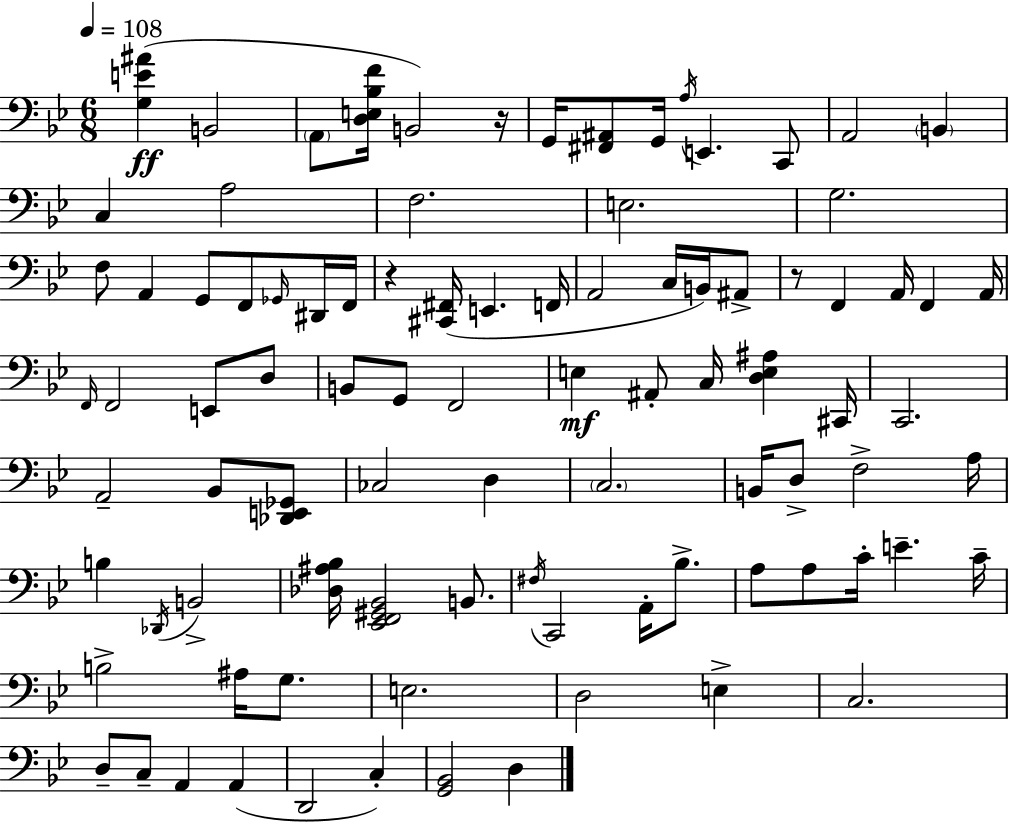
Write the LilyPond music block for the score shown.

{
  \clef bass
  \numericTimeSignature
  \time 6/8
  \key g \minor
  \tempo 4 = 108
  <g e' ais'>4(\ff b,2 | \parenthesize a,8 <d e bes f'>16 b,2) r16 | g,16 <fis, ais,>8 g,16 \acciaccatura { a16 } e,4. c,8 | a,2 \parenthesize b,4 | \break c4 a2 | f2. | e2. | g2. | \break f8 a,4 g,8 f,8 \grace { ges,16 } dis,16 f,16 | r4 <cis, fis,>16( e,4. f,16 | a,2 c16 b,16) ais,8-> | r8 f,4 a,16 f,4 a,16 | \break \grace { f,16 } f,2 e,8 d8 | b,8 g,8 f,2 | e4\mf ais,8-. c16 <d e ais>4 cis,16 | c,2. | \break a,2-- bes,8 <des, e, ges,>8 | ces2 d4 | \parenthesize c2. | b,16 d8-> f2-> a16 | \break b4 \acciaccatura { des,16 } b,2-> | <des ais bes>16 <ees, f, gis, bes,>2 b,8. | \acciaccatura { fis16 } c,2 a,16-. bes8.-> | a8 a8 c'16-. e'4.-- c'16-- | \break b2-> ais16 g8. | e2. | d2 e4-> | c2. | \break d8-- c8-- a,4 a,4( | d,2 c4-.) | <g, bes,>2 d4 | \bar "|."
}